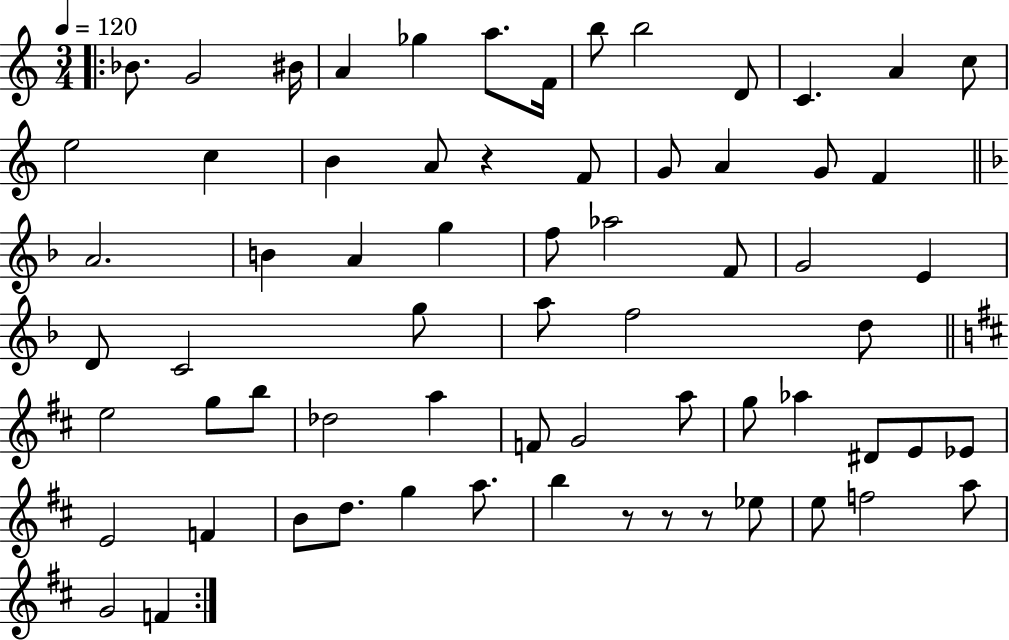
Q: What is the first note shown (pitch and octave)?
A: Bb4